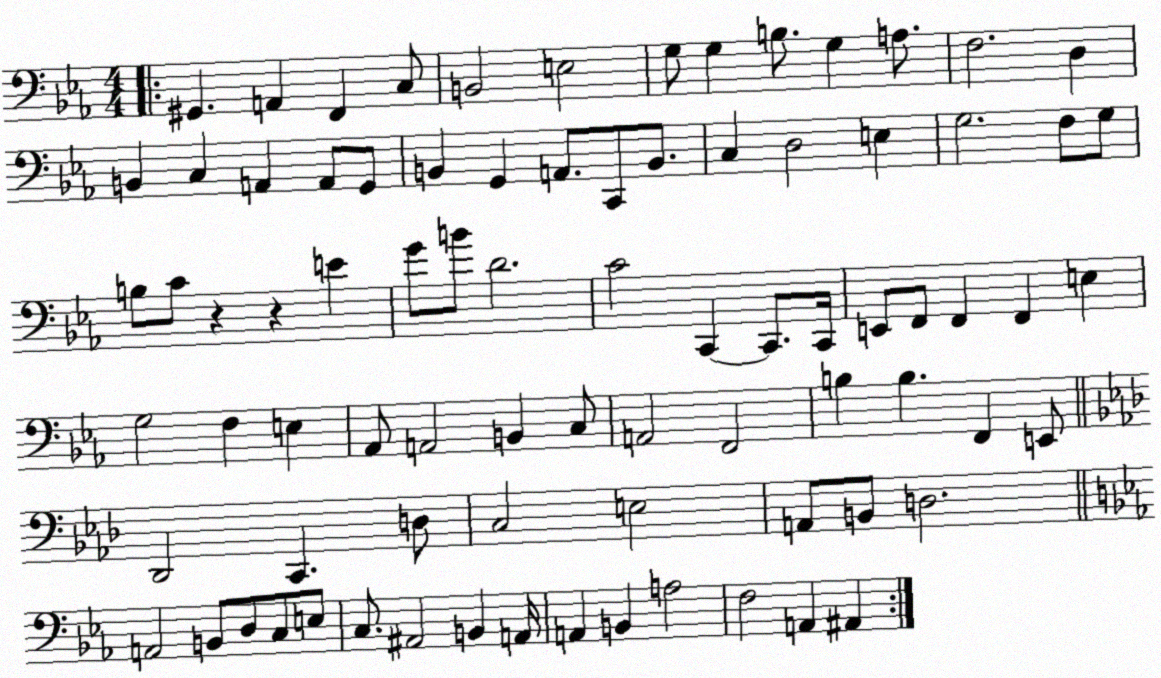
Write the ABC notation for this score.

X:1
T:
M:4/4
L:1/8
K:Eb clef=bass
|: ^G,,3 =A,,2 F,,2 C, | =B,,4 =E,4 | G, G,2 =B,3/2 G,2 =A,3/2 | F,6 D,2 |
=B,,2 C,2 =A,,2 =A,, G,, | =B,,2 G,,2 =A,,3/2 C,, =B,,3/2 | C,2 D,4 =E,2 | G,6 F, G, |
=B, C z2 z2 =E2 | G =B D6 | C4 C,,2- C,,3/2 C,,/2 | =E,, F,, F,,2 F,,2 =E,2 |
G,4 F,2 =E,2 | A,, =A,,4 =B,,2 C, | =A,,4 F,,4 | =B,2 =B,3 F,,2 =E,, ||
K:Ab clef=bass
D,,4 C,,3 =D, | C,4 =E,4 | =A,, =B,, =D,6 ||
K:Eb clef=bass
=A,,4 =B,, D, C, =E, | C,3/2 ^A,,4 =B,,2 =A,,/2 | =A,,2 =B,,2 =A,4 | F,4 =A,,2 ^A,,2 :|